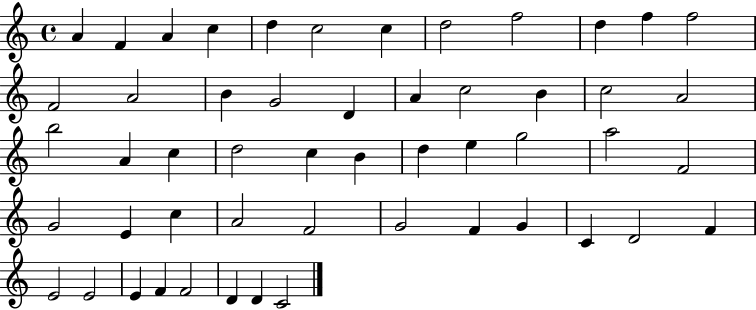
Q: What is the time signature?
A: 4/4